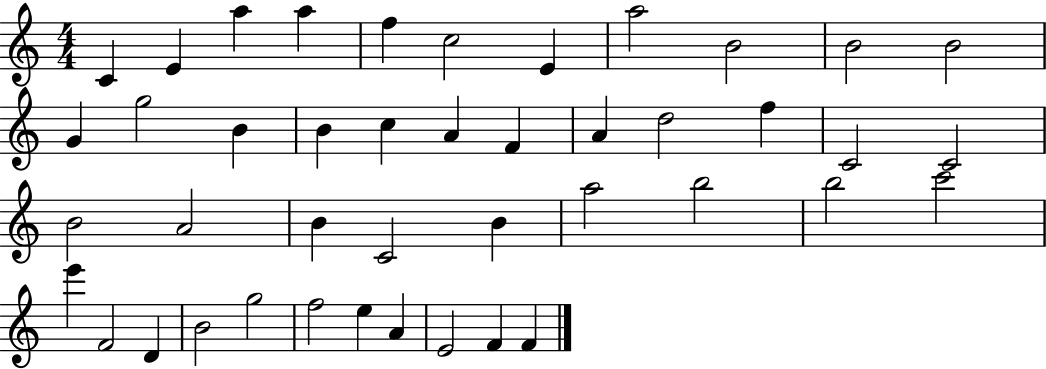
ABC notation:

X:1
T:
M:4/4
L:1/8
K:C
C2 E2 a2 a2 | f2 c4 E2 | a4 B4 | B4 B4 |
G2 g4 B2 | B2 c2 A2 F2 | A2 d4 f2 | C4 C4 |
B4 A4 | B2 C4 B2 | a4 b4 | b4 c'4 |
e'2 F4 D2 | B4 g4 | f4 e2 A2 | E4 F2 F2 |]